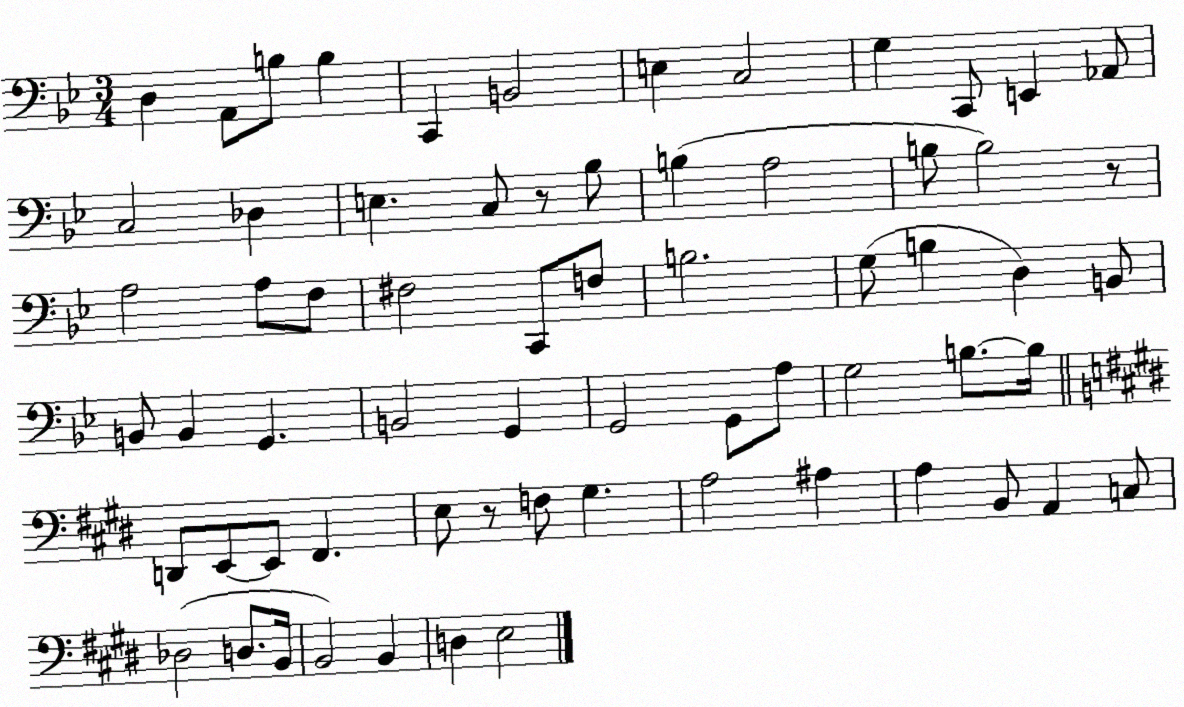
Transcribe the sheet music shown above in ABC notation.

X:1
T:
M:3/4
L:1/8
K:Bb clef=bass
D,2 A,, =B, =B,2 | C,,2 =B,,4 | =E,2 C,4 | G,2 C,, =E,,2 _A,, |
C,4 _D,2 | =E,3 C, z B, | (=B,2 A,4 | =B, =B,4) z |
A,4 A, F, | ^F,4 C,, =F, | =B,6 | (G, =B,2 D,2) =B,, |
=B,, =B,,2 G,,3 | =B,,4 G,,2 | G,,4 G,, A, | G,4 =B,3/2- =B,/2 ||
K:E clef=bass
=D,, E,,- E,, F,,3 | E, z =F, G,3 | A,4 ^A,2 | A,2 B,, A,,2 =C, |
(_D,4 =D,3/2 B,,/2 | B,,4) B,,2 | =D,2 E,4 |]